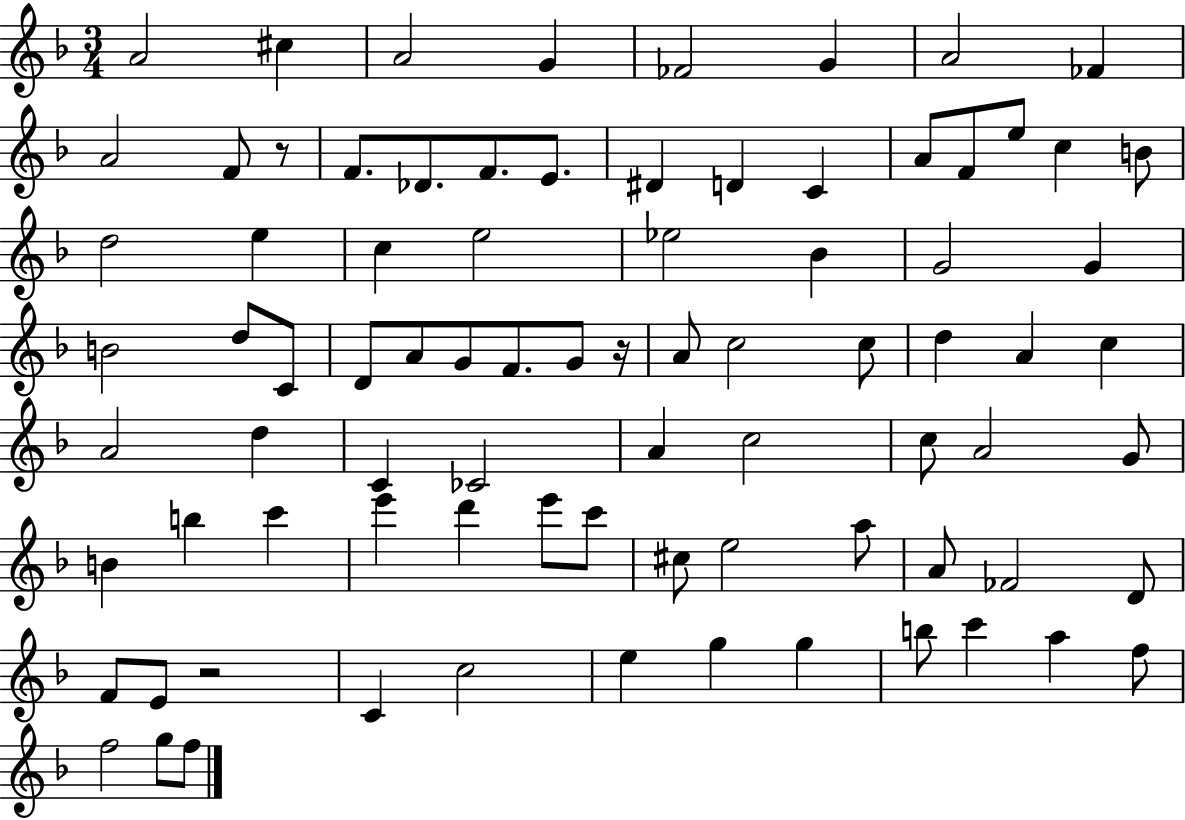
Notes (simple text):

A4/h C#5/q A4/h G4/q Fb4/h G4/q A4/h Fb4/q A4/h F4/e R/e F4/e. Db4/e. F4/e. E4/e. D#4/q D4/q C4/q A4/e F4/e E5/e C5/q B4/e D5/h E5/q C5/q E5/h Eb5/h Bb4/q G4/h G4/q B4/h D5/e C4/e D4/e A4/e G4/e F4/e. G4/e R/s A4/e C5/h C5/e D5/q A4/q C5/q A4/h D5/q C4/q Cb4/h A4/q C5/h C5/e A4/h G4/e B4/q B5/q C6/q E6/q D6/q E6/e C6/e C#5/e E5/h A5/e A4/e Fb4/h D4/e F4/e E4/e R/h C4/q C5/h E5/q G5/q G5/q B5/e C6/q A5/q F5/e F5/h G5/e F5/e